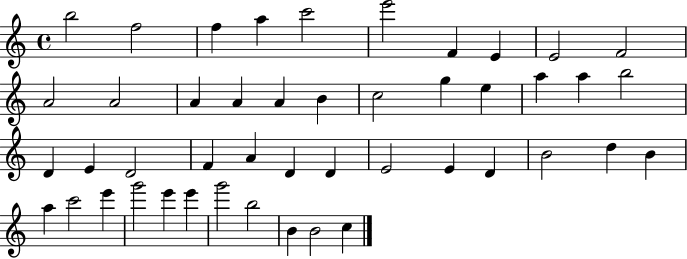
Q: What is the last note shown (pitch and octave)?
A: C5